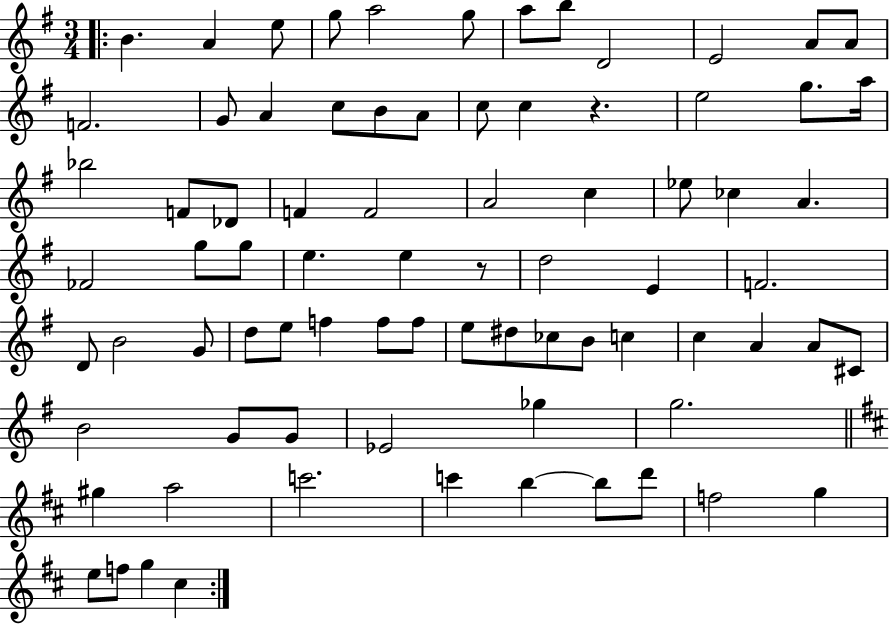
B4/q. A4/q E5/e G5/e A5/h G5/e A5/e B5/e D4/h E4/h A4/e A4/e F4/h. G4/e A4/q C5/e B4/e A4/e C5/e C5/q R/q. E5/h G5/e. A5/s Bb5/h F4/e Db4/e F4/q F4/h A4/h C5/q Eb5/e Cb5/q A4/q. Fb4/h G5/e G5/e E5/q. E5/q R/e D5/h E4/q F4/h. D4/e B4/h G4/e D5/e E5/e F5/q F5/e F5/e E5/e D#5/e Cb5/e B4/e C5/q C5/q A4/q A4/e C#4/e B4/h G4/e G4/e Eb4/h Gb5/q G5/h. G#5/q A5/h C6/h. C6/q B5/q B5/e D6/e F5/h G5/q E5/e F5/e G5/q C#5/q